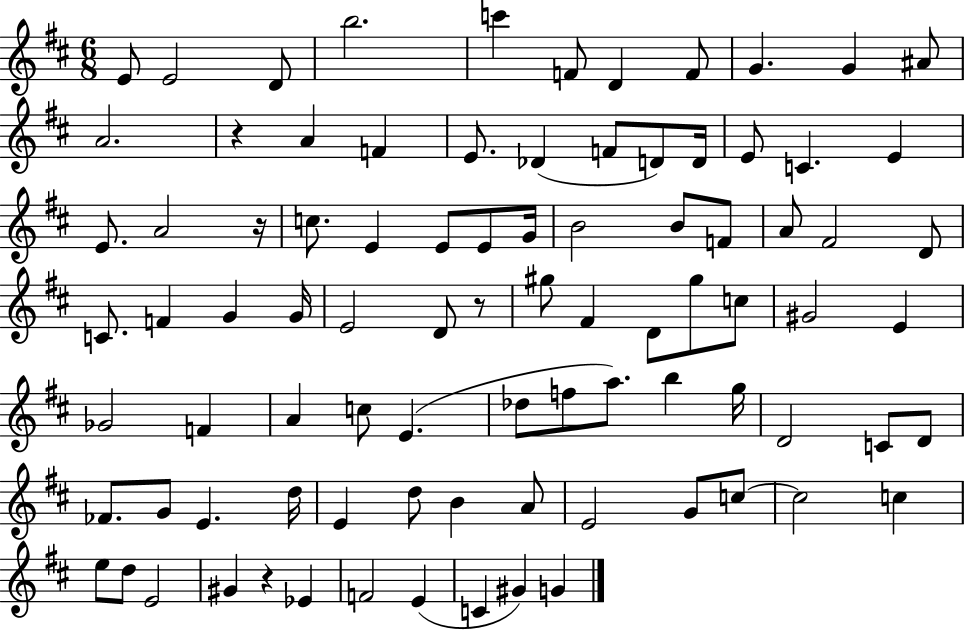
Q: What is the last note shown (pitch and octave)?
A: G4